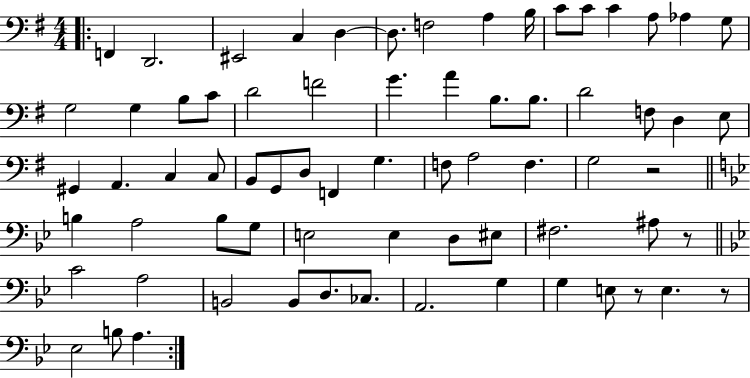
{
  \clef bass
  \numericTimeSignature
  \time 4/4
  \key g \major
  \repeat volta 2 { \bar ".|:" f,4 d,2. | eis,2 c4 d4~ | d8. f2 a4 b16 | c'8 c'8 c'4 a8 aes4 g8 | \break g2 g4 b8 c'8 | d'2 f'2 | g'4. a'4 b8. b8. | d'2 f8 d4 e8 | \break gis,4 a,4. c4 c8 | b,8 g,8 d8 f,4 g4. | f8 a2 f4. | g2 r2 | \break \bar "||" \break \key bes \major b4 a2 b8 g8 | e2 e4 d8 eis8 | fis2. ais8 r8 | \bar "||" \break \key bes \major c'2 a2 | b,2 b,8 d8. ces8. | a,2. g4 | g4 e8 r8 e4. r8 | \break ees2 b8 a4. | }
}